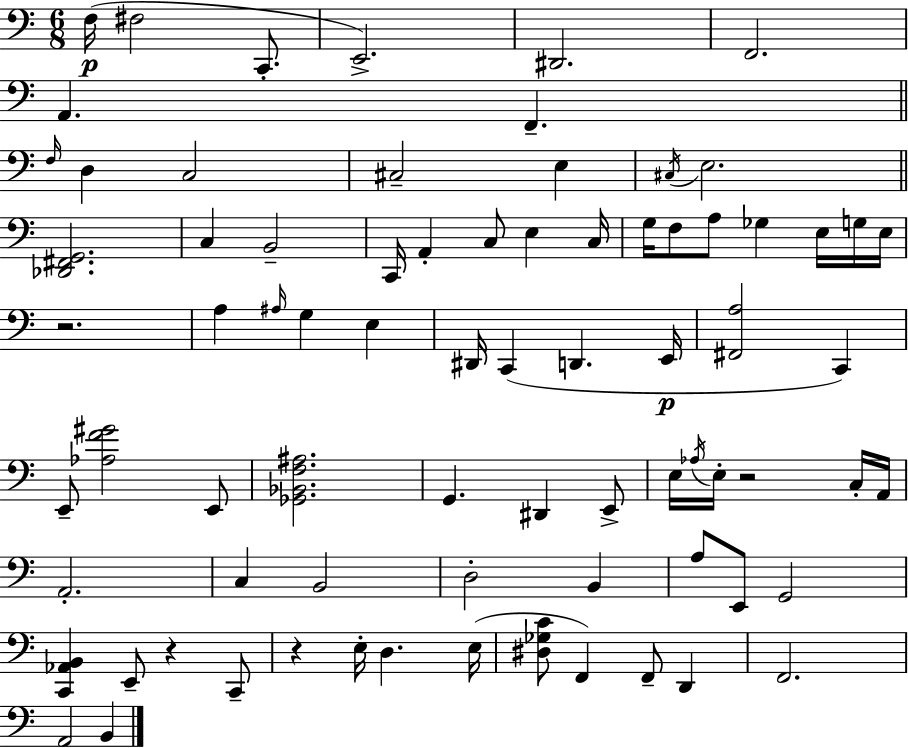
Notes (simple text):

F3/s F#3/h C2/e. E2/h. D#2/h. F2/h. A2/q. F2/q. {F3/s} D3/q C3/h C#3/h E3/q {C#3/s} E3/h. [Db2,F#2,G2]/h. C3/q B2/h C2/s A2/q C3/e E3/q C3/s G3/s F3/e A3/e Gb3/q E3/s G3/s E3/s R/h. A3/q {A#3/s} G3/q E3/q D#2/s C2/q D2/q. E2/s [F#2,A3]/h C2/q E2/e [Ab3,F4,G#4]/h E2/e [Gb2,Bb2,F3,A#3]/h. G2/q. D#2/q E2/e E3/s {Ab3/s} E3/s R/h C3/s A2/s A2/h. C3/q B2/h D3/h B2/q A3/e E2/e G2/h [C2,Ab2,B2]/q E2/e R/q C2/e R/q E3/s D3/q. E3/s [D#3,Gb3,C4]/e F2/q F2/e D2/q F2/h. A2/h B2/q